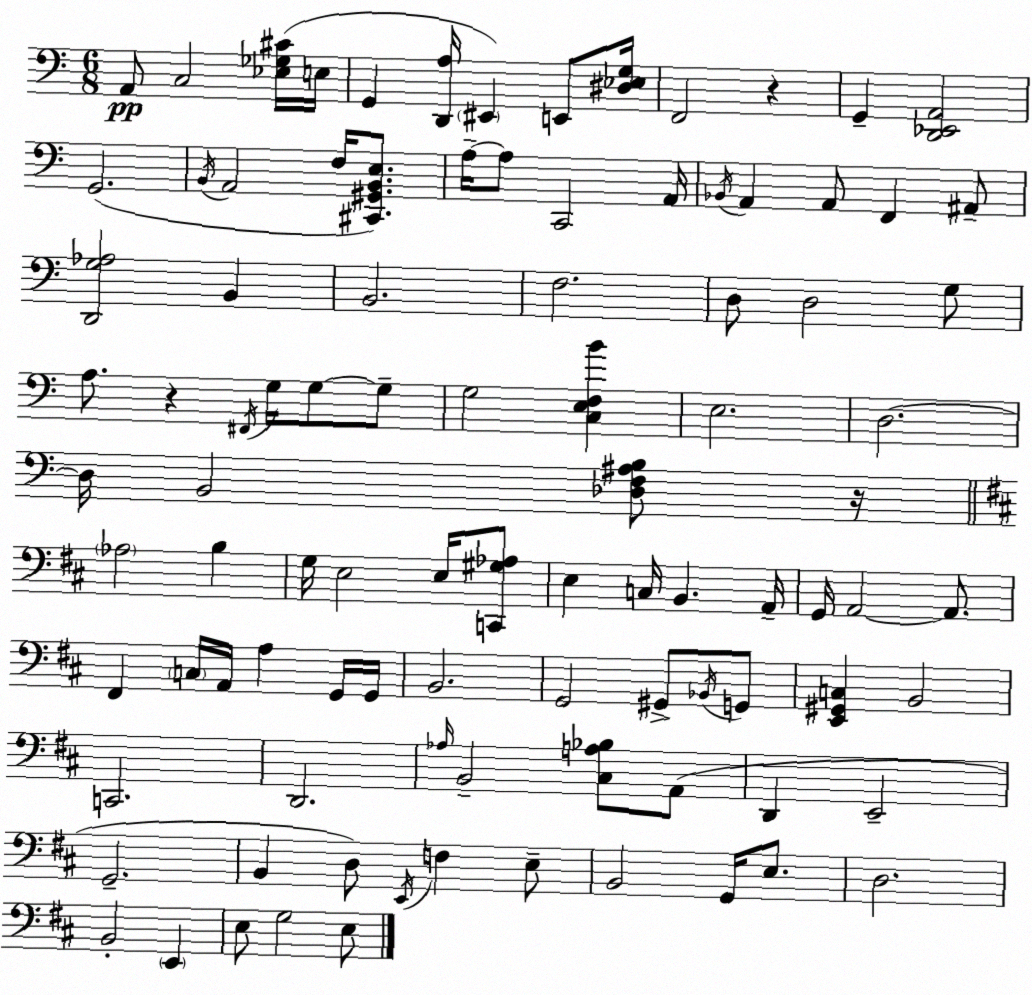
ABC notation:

X:1
T:
M:6/8
L:1/8
K:Am clef=bass
!pp!A,, C,4 ([_E,_G,^C]/2 =E,/2 | G,,2 [D,,A,]/2 ^E,,2) =E,, [^D,_E,G,]/2 | F,,4 z2 | !tenuto!G,,2 [D,,_E,,A,,]4 |
(G,,6 | {/B,,/2} A,,4 F,/2 [^C,,^G,,B,,E,]3/2) | !tenuto!A,/2- A, C,,4 A,,/2 | {/_B,,/2} A,,2 A,, F,,2 !tenuto!^A,, |
[D,,G,_A,]4 B,,2 | B,,6 | F,6 | D, D,4 G, |
A,3/2 z2 {/^F,,/2} G,/2 G,- !tenuto!G, | G,4 [C,E,F,B]2 | E,6 | D,6- |
D,/2 B,,4 [_D,F,^A,B,] z/2 ||
K:Bm clef=bass
_A,4 B,2 | G,/2 E,4 E,/2 [=C,,^G,_A,] | E,2 =C,/2 B,,3 !tenuto!A,,/2 | G,,/2 A,,4- A,,3/2 |
F,,2 =C,/2 A,,/2 A,2 G,,/2 G,,/2 | B,,6 | G,,4 !accent!^G,, {/_B,,/2} =G,, | [E,,^G,,=C,]2 B,,4 |
=C,,6 | D,,6 | {_A,/2} !tenuto!B,,4 [C,=A,_B,] (=A,, | D,,2 !tenuto!E,,4 |
!tenuto!G,,6 | B,,2 D,) {/E,,/2} =F,2 !tenuto!E, | B,,4 G,,/2 E,3/2 | D,6 |
.B,,4 E,,2 | E, G,4 E, |]